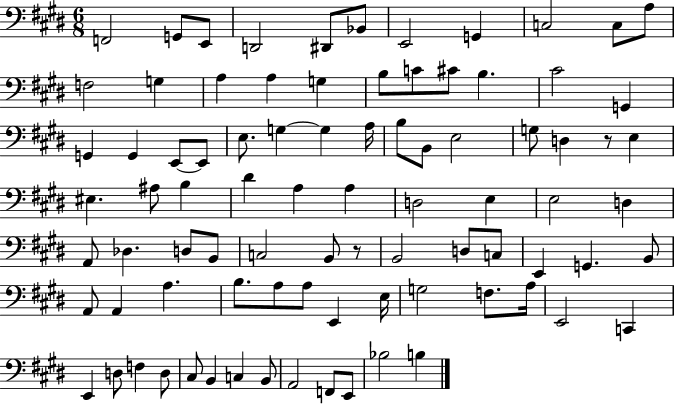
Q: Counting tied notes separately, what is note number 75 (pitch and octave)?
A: D3